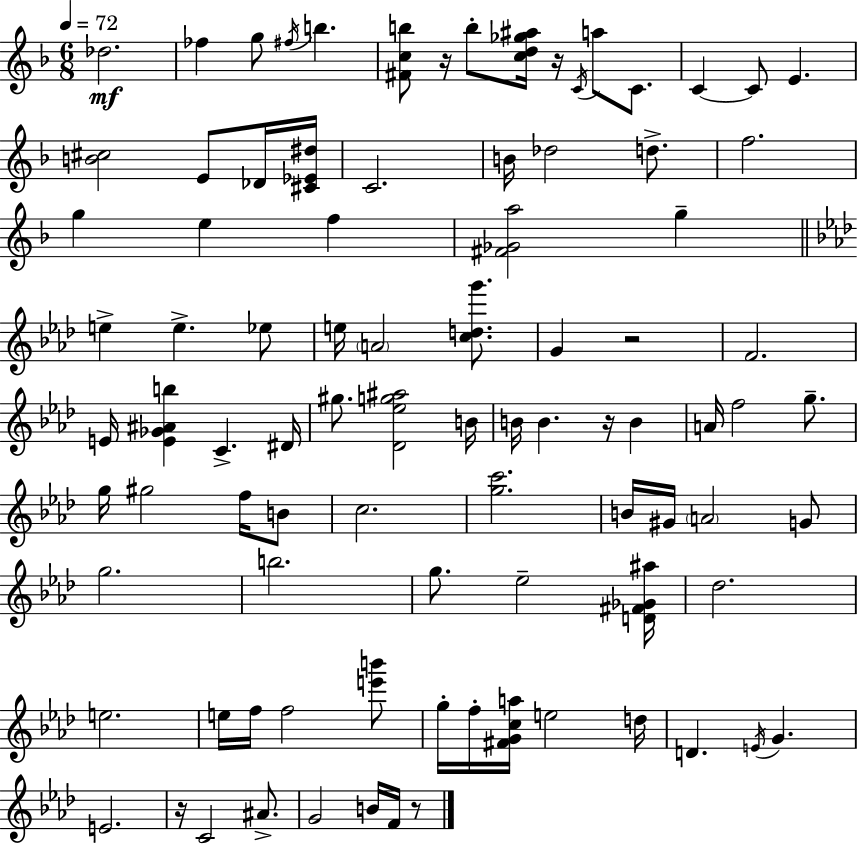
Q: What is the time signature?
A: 6/8